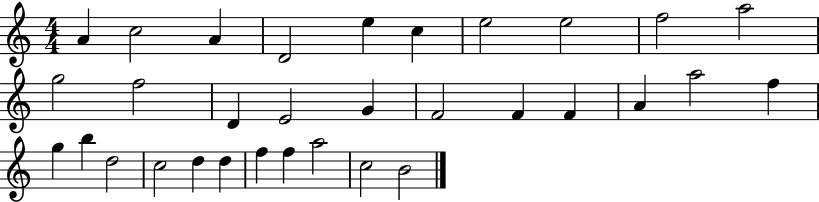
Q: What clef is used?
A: treble